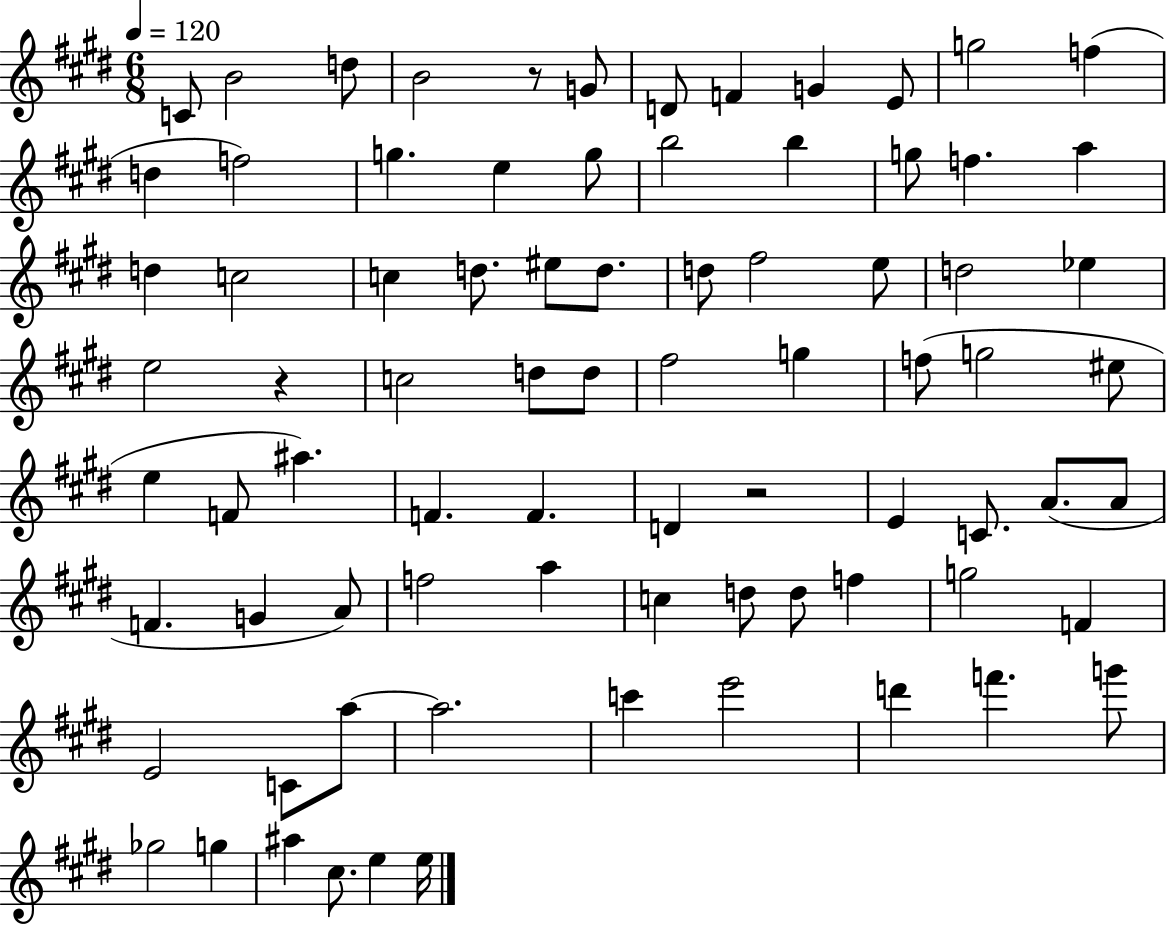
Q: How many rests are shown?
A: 3